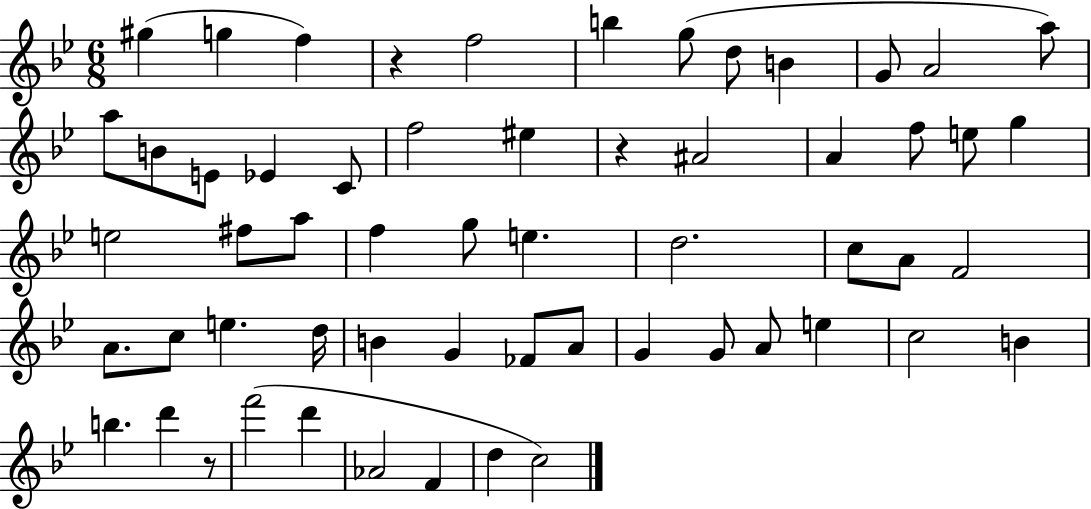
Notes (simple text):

G#5/q G5/q F5/q R/q F5/h B5/q G5/e D5/e B4/q G4/e A4/h A5/e A5/e B4/e E4/e Eb4/q C4/e F5/h E#5/q R/q A#4/h A4/q F5/e E5/e G5/q E5/h F#5/e A5/e F5/q G5/e E5/q. D5/h. C5/e A4/e F4/h A4/e. C5/e E5/q. D5/s B4/q G4/q Fb4/e A4/e G4/q G4/e A4/e E5/q C5/h B4/q B5/q. D6/q R/e F6/h D6/q Ab4/h F4/q D5/q C5/h